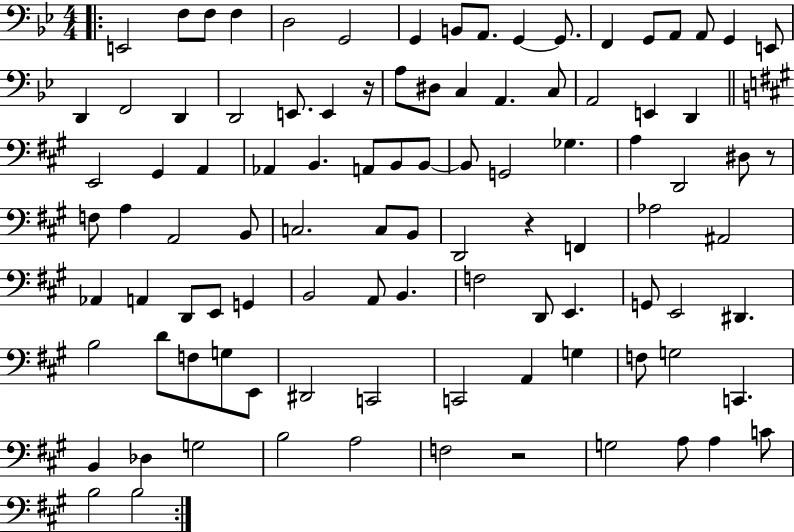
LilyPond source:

{
  \clef bass
  \numericTimeSignature
  \time 4/4
  \key bes \major
  \repeat volta 2 { \bar ".|:" e,2 f8 f8 f4 | d2 g,2 | g,4 b,8 a,8. g,4~ g,8. | f,4 g,8 a,8 a,8 g,4 e,8 | \break d,4 f,2 d,4 | d,2 e,8. e,4 r16 | a8 dis8 c4 a,4. c8 | a,2 e,4 d,4 | \break \bar "||" \break \key a \major e,2 gis,4 a,4 | aes,4 b,4. a,8 b,8 b,8~ | b,8 g,2 ges4. | a4 d,2 dis8 r8 | \break f8 a4 a,2 b,8 | c2. c8 b,8 | d,2 r4 f,4 | aes2 ais,2 | \break aes,4 a,4 d,8 e,8 g,4 | b,2 a,8 b,4. | f2 d,8 e,4. | g,8 e,2 dis,4. | \break b2 d'8 f8 g8 e,8 | dis,2 c,2 | c,2 a,4 g4 | f8 g2 c,4. | \break b,4 des4 g2 | b2 a2 | f2 r2 | g2 a8 a4 c'8 | \break b2 b2 | }
}